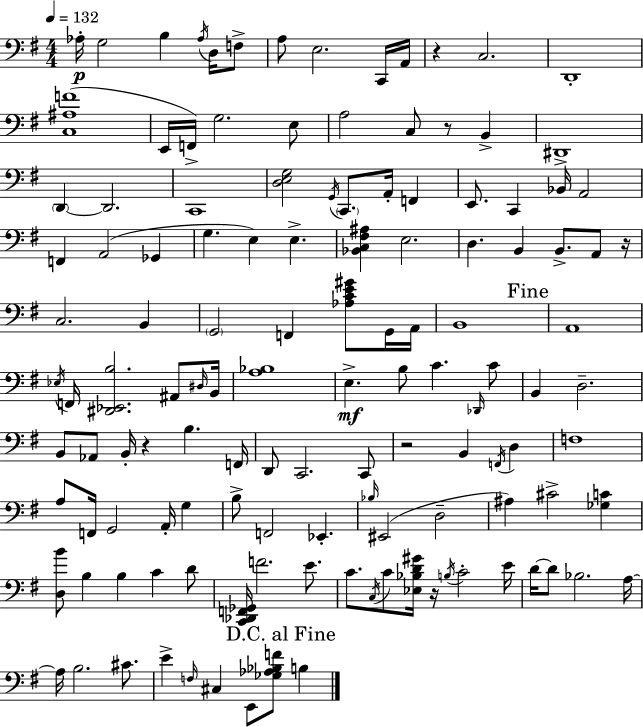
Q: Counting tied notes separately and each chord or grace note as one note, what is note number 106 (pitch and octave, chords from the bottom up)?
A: [Eb3,Bb3,D4,G#4]